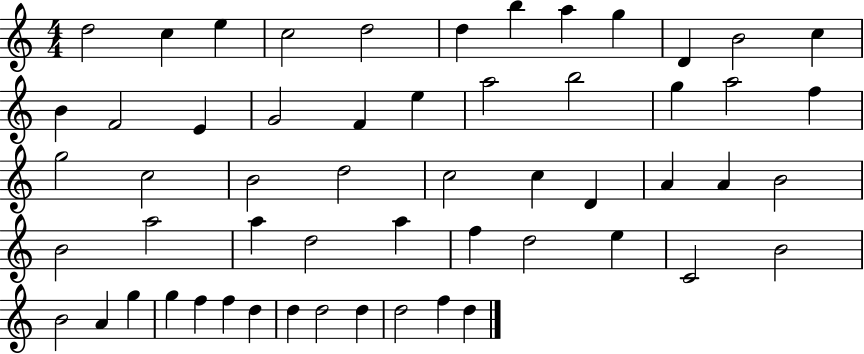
X:1
T:
M:4/4
L:1/8
K:C
d4 c2 e2 | c4 d4 | d2 b2 a2 g2 | D2 B4 c2 |
B2 F4 E2 | G4 F2 e2 | a4 b4 | g2 a4 f2 |
g4 c4 | B4 d4 | c4 c2 D2 | A2 A2 B4 |
B4 a4 | a2 d4 a2 | f2 d4 e2 | C4 B4 |
B4 A2 g2 | g2 f2 f2 d2 | d2 d4 d2 | d4 f2 d2 |]